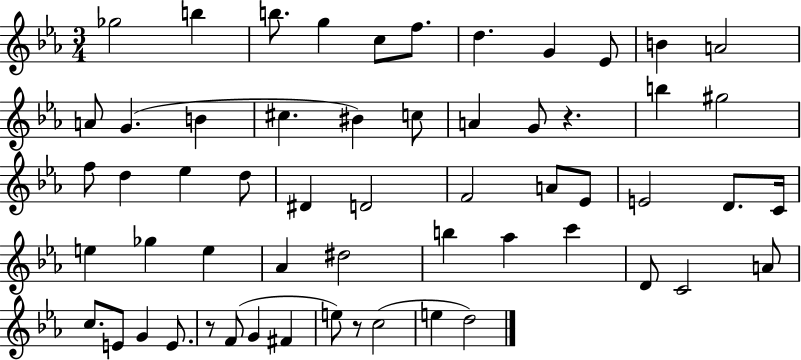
X:1
T:
M:3/4
L:1/8
K:Eb
_g4 =b2 | =b3/2 g2 c f3/2 | d3 G2 E | =B2 =A4 |
=A (G3 =B2 | ^c3 ^B2) =c | =A2 G z3 | =b2 ^g4 |
f d2 e2 d | ^D2 =D4 | F4 =A E | =E4 D3/2 C/2 |
=e2 _g2 =e2 | A2 ^d4 | =b2 a2 c'2 | D C4 =A |
c3/2 =E G2 =E3/2 | z (F G2 ^F2 | =e) z (c4 | =e2 d4) |]